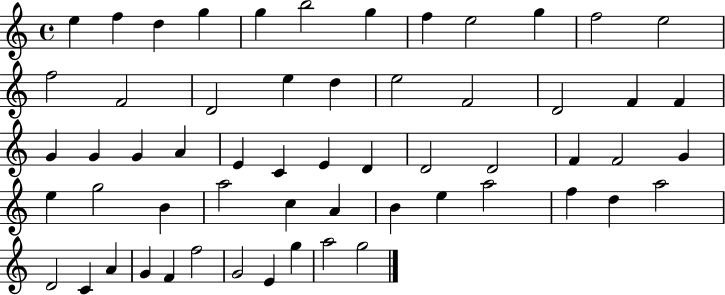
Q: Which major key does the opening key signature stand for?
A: C major